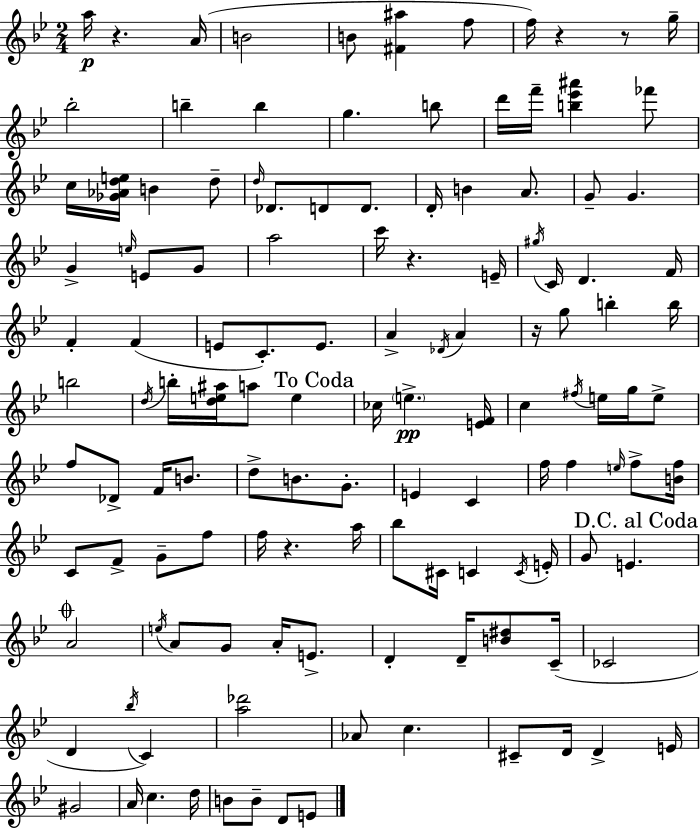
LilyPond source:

{
  \clef treble
  \numericTimeSignature
  \time 2/4
  \key g \minor
  a''16\p r4. a'16( | b'2 | b'8 <fis' ais''>4 f''8 | f''16) r4 r8 g''16-- | \break bes''2-. | b''4-- b''4 | g''4. b''8 | d'''16 f'''16-- <b'' ees''' ais'''>4 fes'''8 | \break c''16 <ges' aes' d'' e''>16 b'4 d''8-- | \grace { d''16 } des'8. d'8 d'8. | d'16-. b'4 a'8. | g'8-- g'4. | \break g'4-> \grace { e''16 } e'8 g'8 | a''2 | c'''16 r4. e'16-- | \acciaccatura { gis''16 } c'16 d'4. f'16 | \break f'4-. f'4( | e'8 c'8.-.) e'8. | a'4-> \acciaccatura { des'16 } a'4 | r16 g''8 b''4-. b''16 | \break b''2 | \acciaccatura { d''16 } b''16-. <d'' e'' ais''>16 a''8 e''4 | \once \override Score.RehearsalMark.break-visibility = #begin-of-line-invisible \once \override Score.RehearsalMark.self-alignment-X = #RIGHT \mark "To Coda" ces''16 \parenthesize e''4.->\pp <e' f'>16 | c''4 \acciaccatura { fis''16 } e''16 g''16 e''8-> | \break f''8 des'8-> f'16 b'8. | d''8-> b'8. g'8.-. | e'4 c'4 | f''16 f''4 \grace { e''16 } f''8-> <b' f''>16 | \break c'8 f'8-> g'8-- f''8 | f''16 r4. a''16 | bes''8 cis'16 c'4 \acciaccatura { c'16 } e'16-. | g'8 e'4. | \break \once \override Score.RehearsalMark.break-visibility = #begin-of-line-invisible \once \override Score.RehearsalMark.self-alignment-X = #RIGHT \mark "D.C. al Coda" <>^\markup { \musicglyph "scripts.coda" } a'2 | \acciaccatura { e''16 } a'8 g'8 a'16-. e'8.-> | d'4-. d'16-- <b' dis''>8 c'16--( | ces'2 | \break d'4 \acciaccatura { bes''16 }) c'4 | <a'' des'''>2 | aes'8 c''4. | cis'8-- d'16 d'4-> e'16 | \break gis'2 | a'16 c''4. d''16 | b'8 b'8-- d'8 e'8 | \bar "|."
}